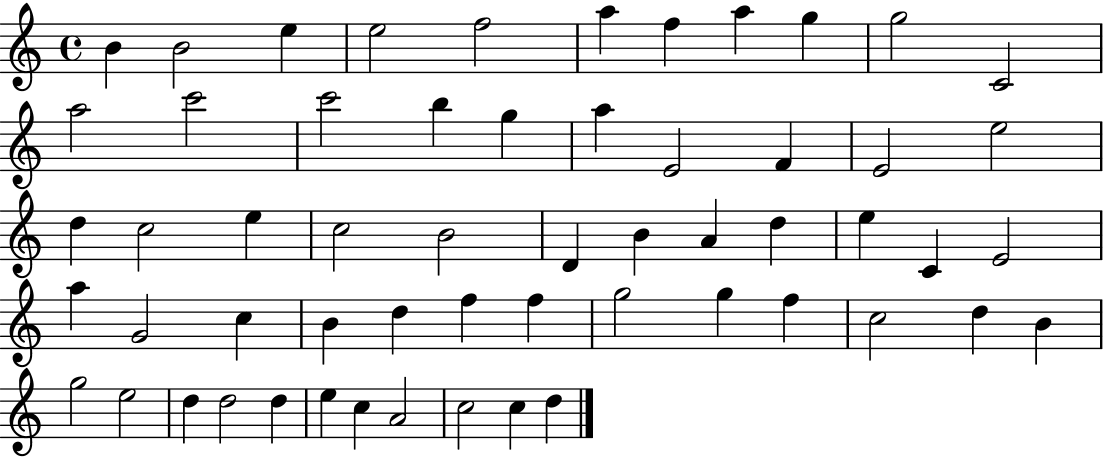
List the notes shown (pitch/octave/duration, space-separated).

B4/q B4/h E5/q E5/h F5/h A5/q F5/q A5/q G5/q G5/h C4/h A5/h C6/h C6/h B5/q G5/q A5/q E4/h F4/q E4/h E5/h D5/q C5/h E5/q C5/h B4/h D4/q B4/q A4/q D5/q E5/q C4/q E4/h A5/q G4/h C5/q B4/q D5/q F5/q F5/q G5/h G5/q F5/q C5/h D5/q B4/q G5/h E5/h D5/q D5/h D5/q E5/q C5/q A4/h C5/h C5/q D5/q